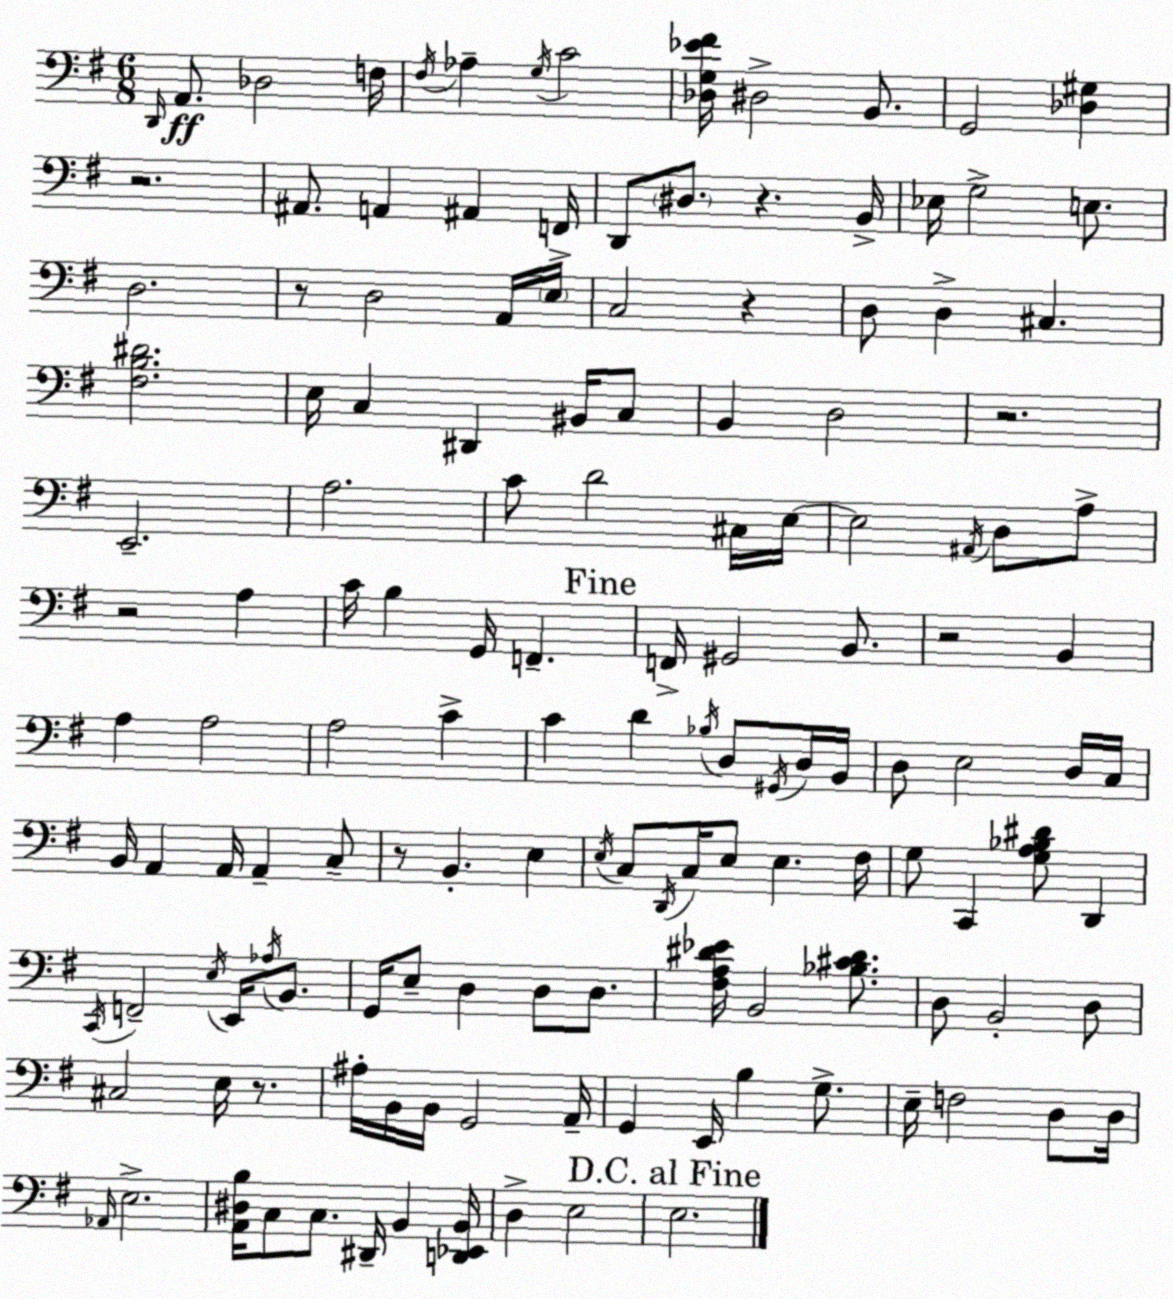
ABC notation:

X:1
T:
M:6/8
L:1/8
K:G clef=bass
{D,,/2} !ff!A,,3/2 _D,4 =F,/2 | {/F,/2} !tenuto!_A,2 {/G,/2} C4 | [_D,G,_EF]/2 !accent!^D,4 B,,3/2 | G,,4 [_D,^G,]2 |
z6 | ^A,,3/2 =A,,2 ^A,,2 !accent!=F,,/2 | D,, ^D,3/2 z3 !accent!B,,/2 | _E,/2 !accent!G,4 =E,3/2 |
D,6 | z D,4 A,,/2 E,/2 | C,4 z2 | D, !accent!D,2 ^C,3 |
[F,B,^D]6 | E,/2 C,2 ^D,,2 ^B,,/2 C, | B,,2 D,4 | z6 |
!tenuto!E,,6 | A,6 | C D4 ^C,/2 E,/2- | E,4 {/^A,,/2} D, !accent!=A, |
z4 A,2 | C/2 B,2 G,,/2 !tenuto!=F,,3 "^Fine"| !accent!=F,,/2 ^G,,4 B,,3/2 | z4 B,,2 |
A,2 A,4 | A,4 !accent!C2 | C2 D2 {/_B,/2} D, {/^G,,/2} D,/2 =B,,/2 | D, E,4 D,/2 C,/2 |
B,,/2 A,,2 A,,/2 !tenuto!A,,2 !tenuto!C, | z .B,,3 E,2 | {/E,/2} C, {/D,,/2} C,/2 E, E,3 F,/2 | G, C,,2 [G,A,_B,^D] =D,,2 |
{/C,,/2} !tenuto!=F,,4 {/E,/2} E,,/2 {/_A,/2} B,,3/2 | G,,/2 !tenuto!E, D,2 D, D,3/2 | [F,A,^D_E]/2 B,,4 [_B,^C^D]3/2 | D, .B,,4 D, |
^C,4 E,/2 z3/2 | .^A,/2 B,,/2 B,,/2 G,,4 !tenuto!=A,,/2 | G,,2 E,,/2 B,2 !accent!G,3/2 | !tenuto!E,/2 =F,4 D, D,/2 |
{_A,,/2} !accent!E,6 | [A,,^D,B,]/2 C, C,3/2 !tenuto!^D,,/2 B,,2 [=D,,_E,,B,,]/2 | !accent!D,2 E,4 | E,6 "^D.C. al Fine"|]